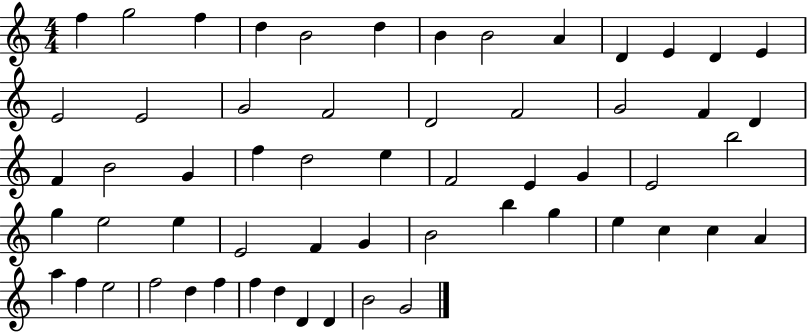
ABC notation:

X:1
T:
M:4/4
L:1/8
K:C
f2 g4 f2 | d2 B4 d2 | B2 B4 A2 | D2 E2 D2 E2 |
E4 E4 | G4 F4 | D4 F4 | G4 F2 D2 |
F2 B4 G2 | f2 d4 e2 | F4 E2 G2 | E4 b4 |
g2 e4 e2 | E4 F2 G2 | B4 b2 g2 | e2 c2 c2 A2 |
a2 f2 e4 | f4 d2 f2 | f2 d2 D2 D2 | B4 G4 |]